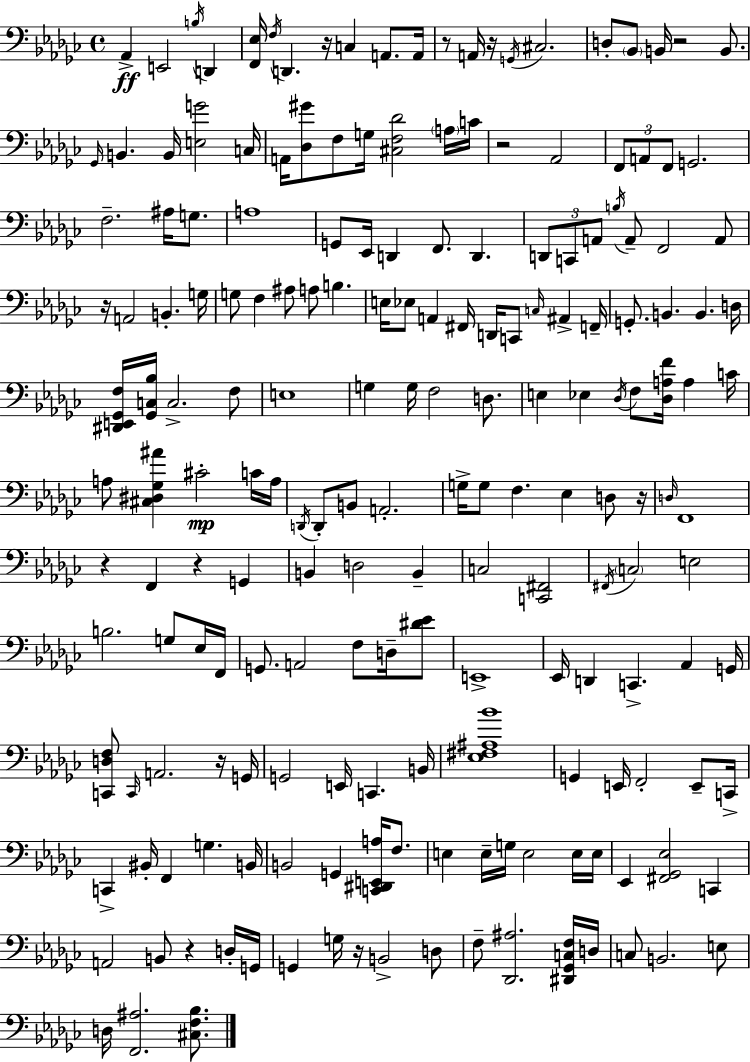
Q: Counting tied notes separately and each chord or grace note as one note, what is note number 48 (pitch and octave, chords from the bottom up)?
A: A2